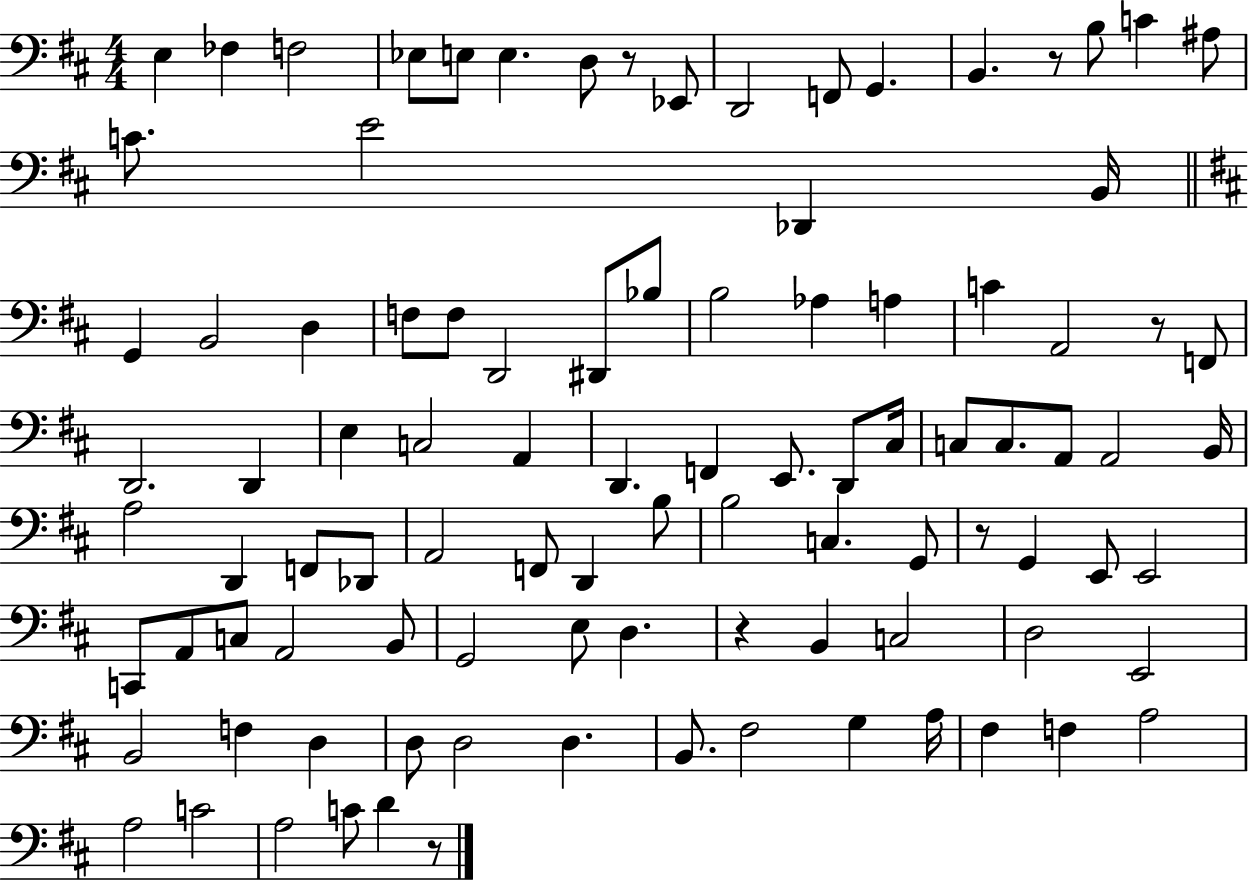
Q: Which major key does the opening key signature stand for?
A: D major